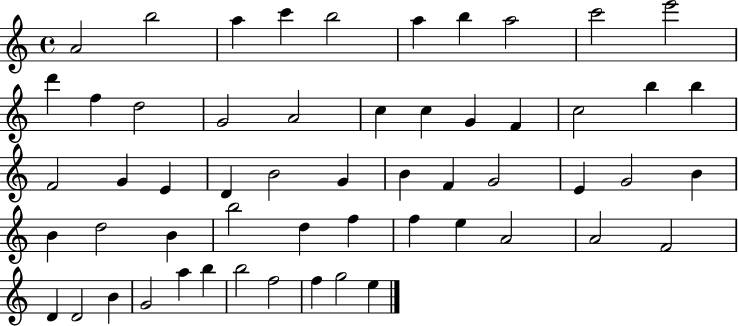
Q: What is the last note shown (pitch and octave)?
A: E5